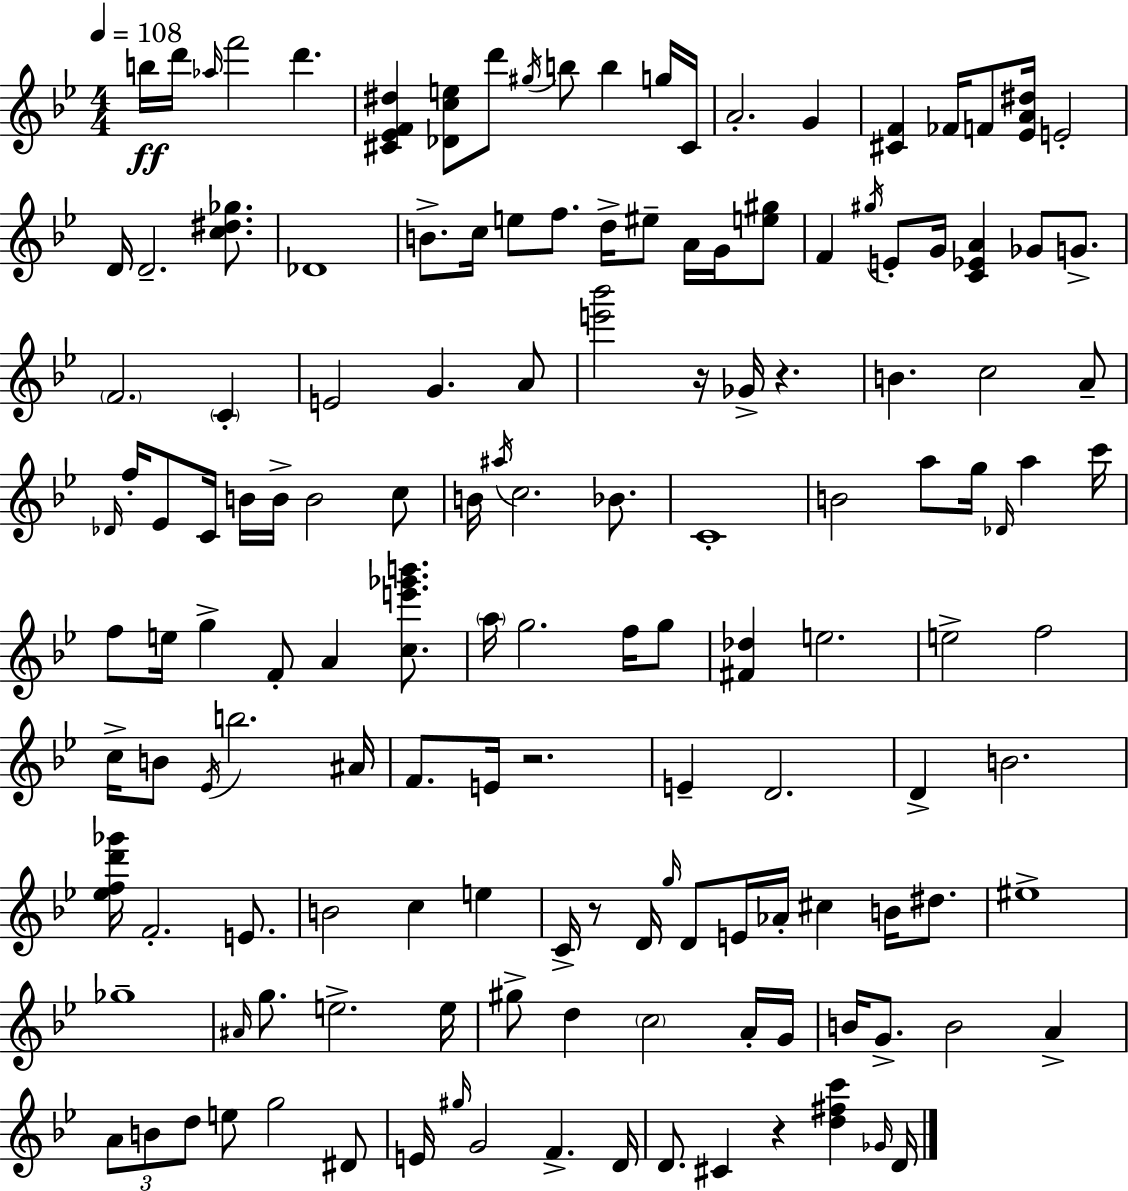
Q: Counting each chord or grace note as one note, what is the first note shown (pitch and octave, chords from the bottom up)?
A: B5